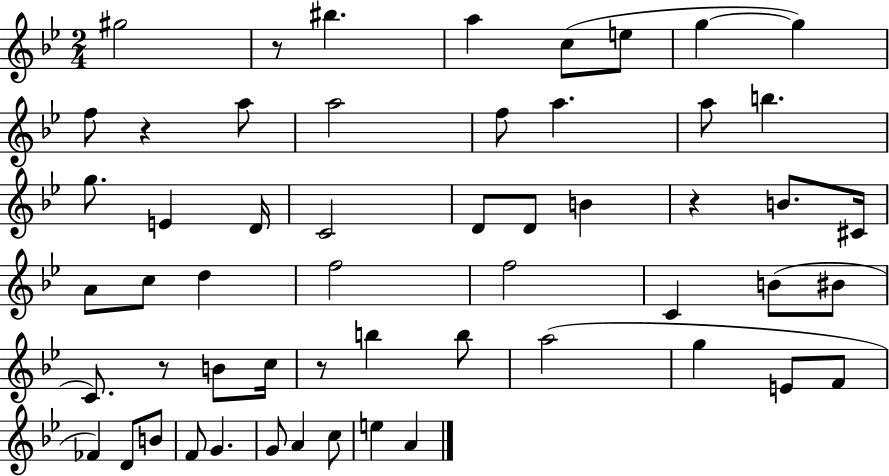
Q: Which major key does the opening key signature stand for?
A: Bb major